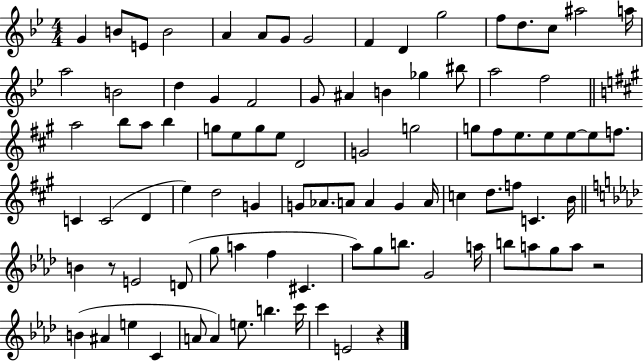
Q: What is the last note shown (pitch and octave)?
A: E4